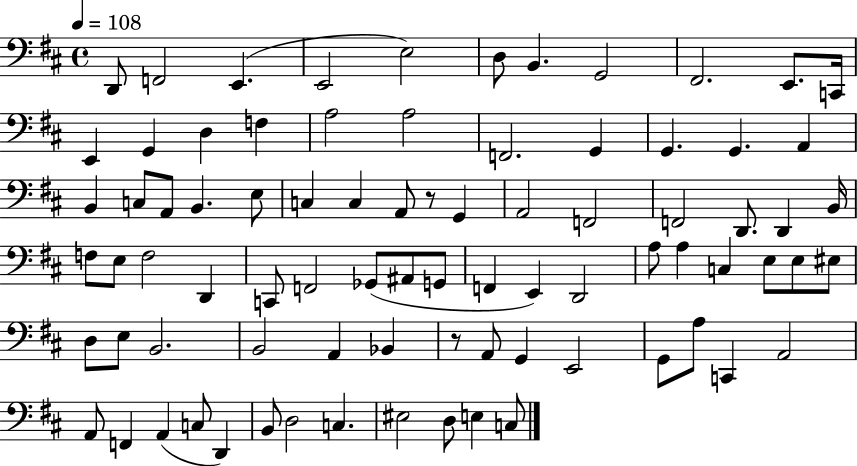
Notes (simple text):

D2/e F2/h E2/q. E2/h E3/h D3/e B2/q. G2/h F#2/h. E2/e. C2/s E2/q G2/q D3/q F3/q A3/h A3/h F2/h. G2/q G2/q. G2/q. A2/q B2/q C3/e A2/e B2/q. E3/e C3/q C3/q A2/e R/e G2/q A2/h F2/h F2/h D2/e. D2/q B2/s F3/e E3/e F3/h D2/q C2/e F2/h Gb2/e A#2/e G2/e F2/q E2/q D2/h A3/e A3/q C3/q E3/e E3/e E#3/e D3/e E3/e B2/h. B2/h A2/q Bb2/q R/e A2/e G2/q E2/h G2/e A3/e C2/q A2/h A2/e F2/q A2/q C3/e D2/q B2/e D3/h C3/q. E#3/h D3/e E3/q C3/e